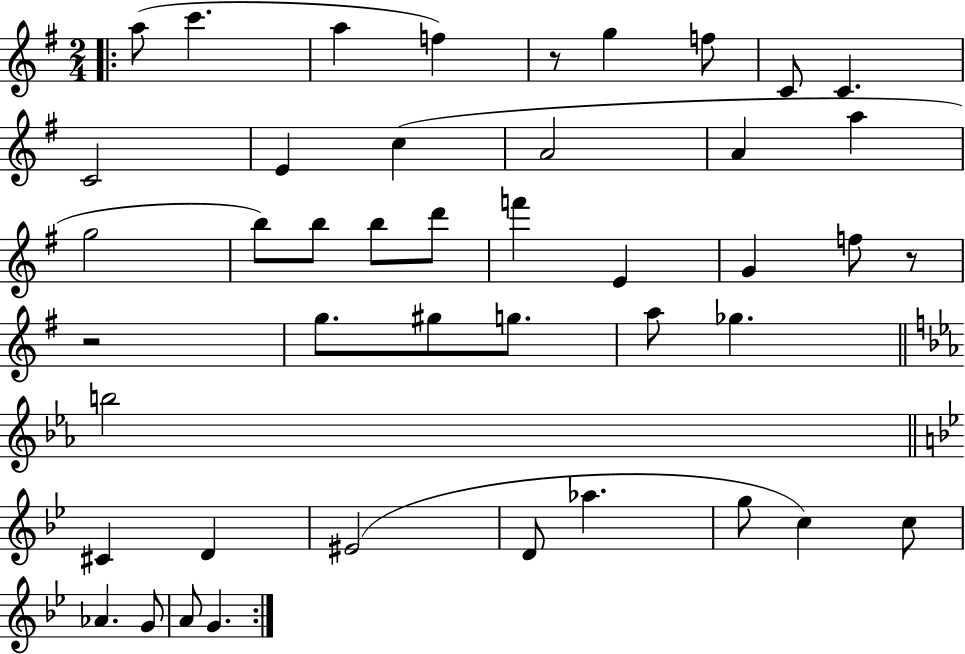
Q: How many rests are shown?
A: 3